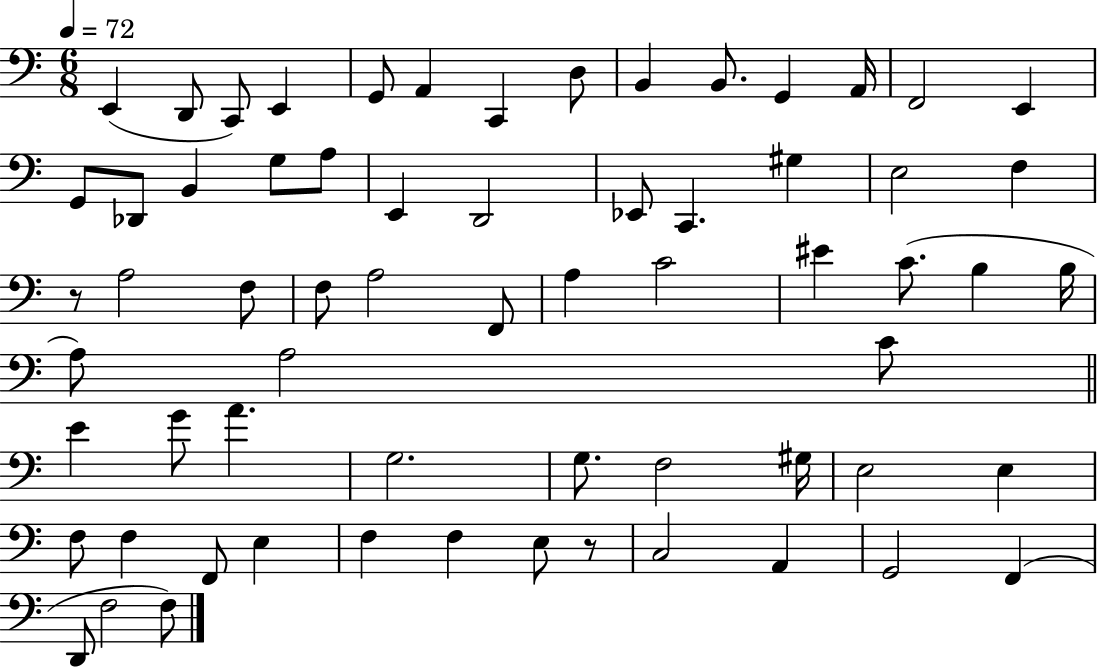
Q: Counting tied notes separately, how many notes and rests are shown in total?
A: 65